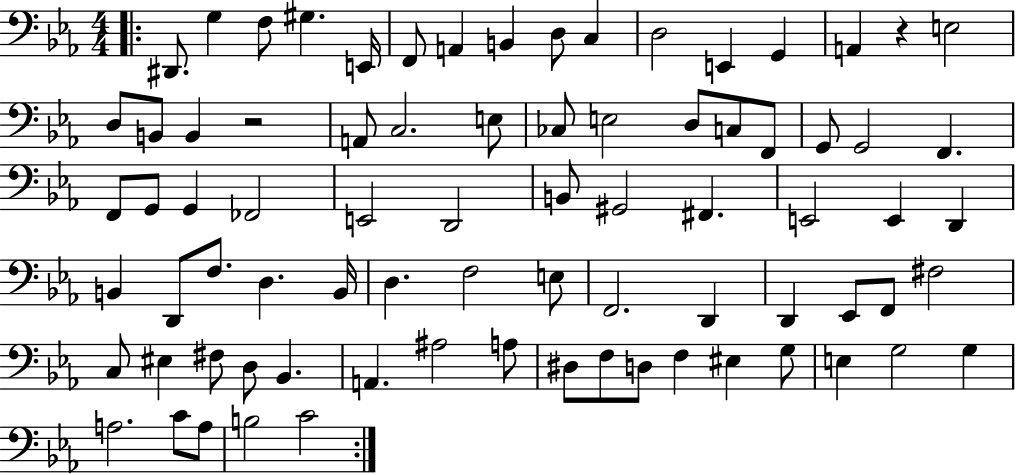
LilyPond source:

{
  \clef bass
  \numericTimeSignature
  \time 4/4
  \key ees \major
  \repeat volta 2 { \bar ".|:" dis,8. g4 f8 gis4. e,16 | f,8 a,4 b,4 d8 c4 | d2 e,4 g,4 | a,4 r4 e2 | \break d8 b,8 b,4 r2 | a,8 c2. e8 | ces8 e2 d8 c8 f,8 | g,8 g,2 f,4. | \break f,8 g,8 g,4 fes,2 | e,2 d,2 | b,8 gis,2 fis,4. | e,2 e,4 d,4 | \break b,4 d,8 f8. d4. b,16 | d4. f2 e8 | f,2. d,4 | d,4 ees,8 f,8 fis2 | \break c8 eis4 fis8 d8 bes,4. | a,4. ais2 a8 | dis8 f8 d8 f4 eis4 g8 | e4 g2 g4 | \break a2. c'8 a8 | b2 c'2 | }
}